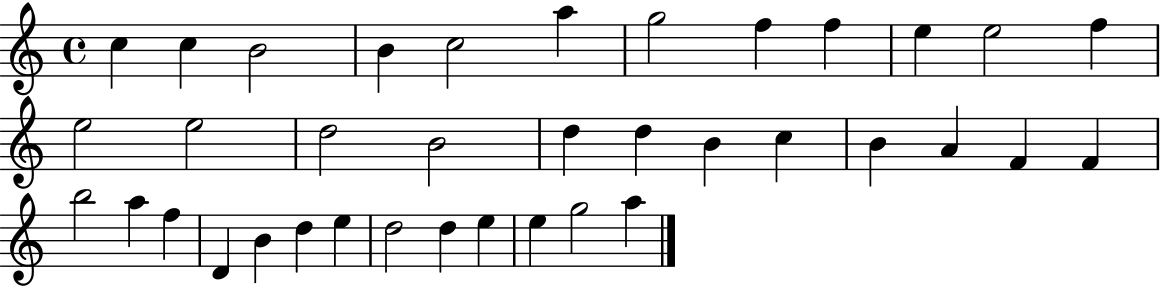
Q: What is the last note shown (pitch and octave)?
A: A5